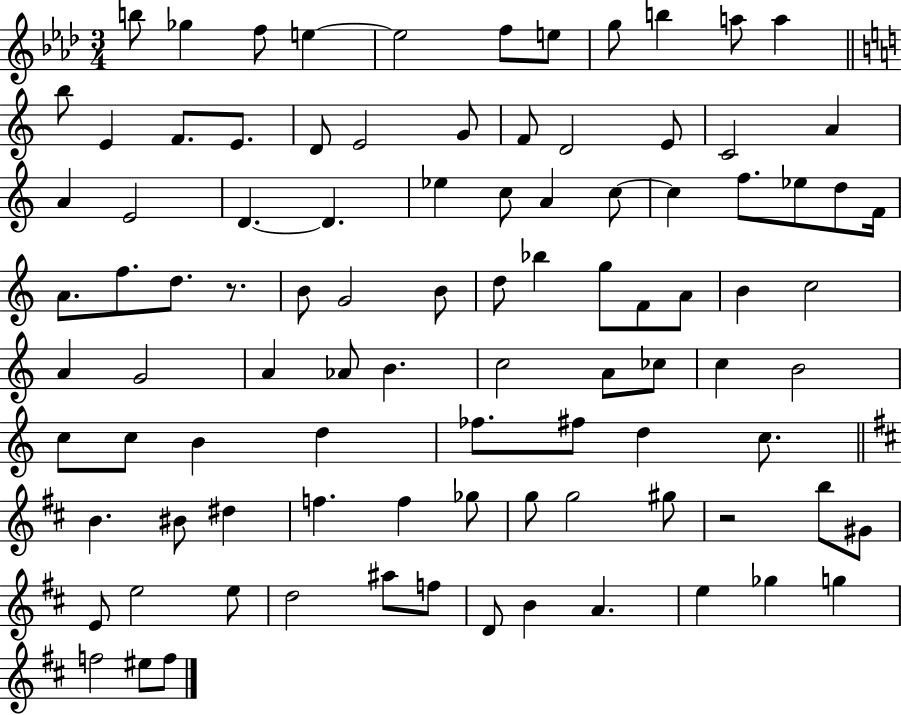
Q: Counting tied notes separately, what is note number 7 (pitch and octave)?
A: E5